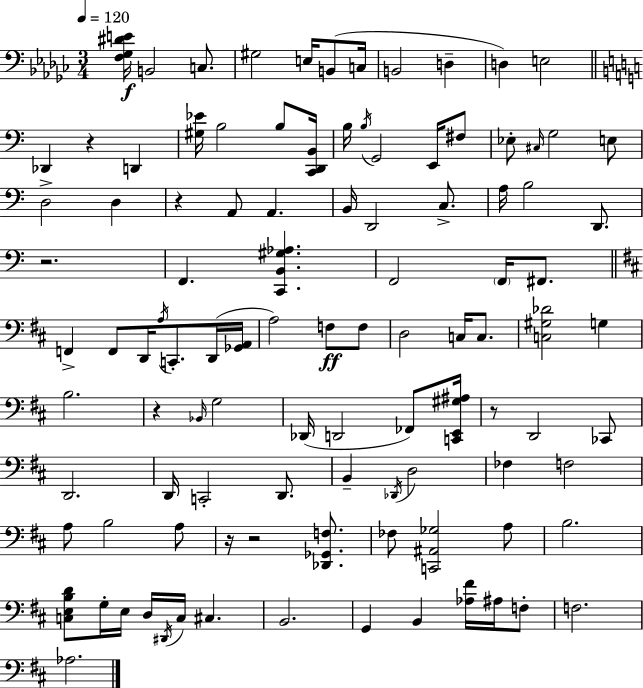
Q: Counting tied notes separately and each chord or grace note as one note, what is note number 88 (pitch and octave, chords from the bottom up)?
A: C3